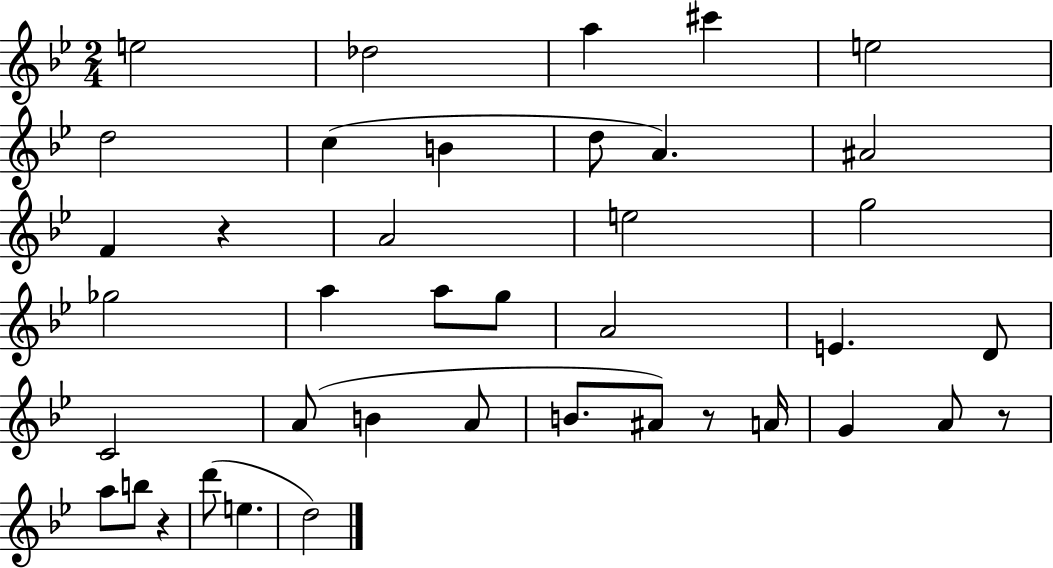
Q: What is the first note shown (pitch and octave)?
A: E5